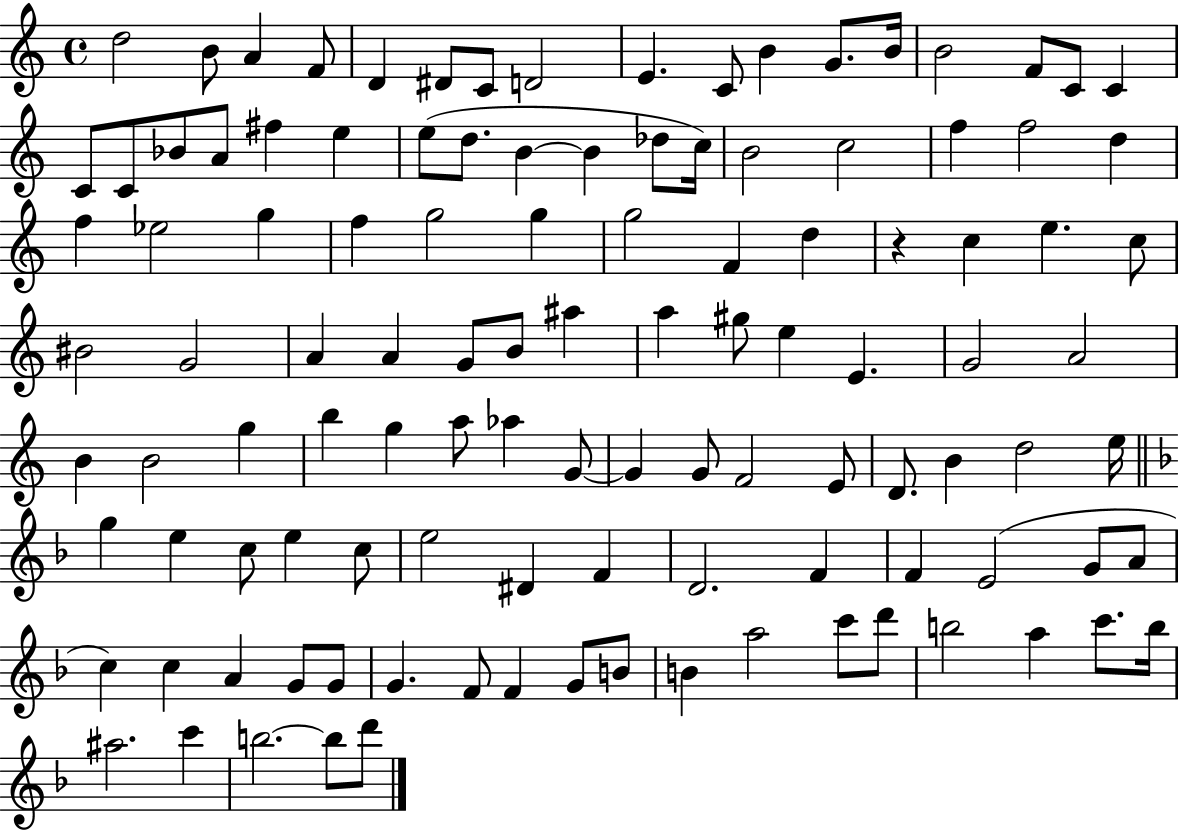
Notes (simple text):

D5/h B4/e A4/q F4/e D4/q D#4/e C4/e D4/h E4/q. C4/e B4/q G4/e. B4/s B4/h F4/e C4/e C4/q C4/e C4/e Bb4/e A4/e F#5/q E5/q E5/e D5/e. B4/q B4/q Db5/e C5/s B4/h C5/h F5/q F5/h D5/q F5/q Eb5/h G5/q F5/q G5/h G5/q G5/h F4/q D5/q R/q C5/q E5/q. C5/e B#4/h G4/h A4/q A4/q G4/e B4/e A#5/q A5/q G#5/e E5/q E4/q. G4/h A4/h B4/q B4/h G5/q B5/q G5/q A5/e Ab5/q G4/e G4/q G4/e F4/h E4/e D4/e. B4/q D5/h E5/s G5/q E5/q C5/e E5/q C5/e E5/h D#4/q F4/q D4/h. F4/q F4/q E4/h G4/e A4/e C5/q C5/q A4/q G4/e G4/e G4/q. F4/e F4/q G4/e B4/e B4/q A5/h C6/e D6/e B5/h A5/q C6/e. B5/s A#5/h. C6/q B5/h. B5/e D6/e